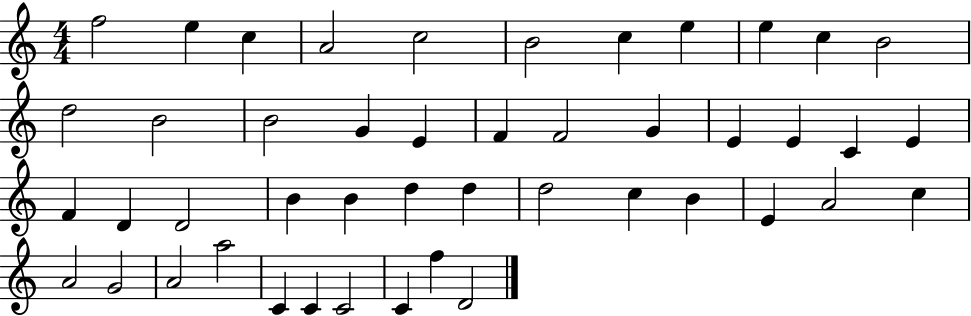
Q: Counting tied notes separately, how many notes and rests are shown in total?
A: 46